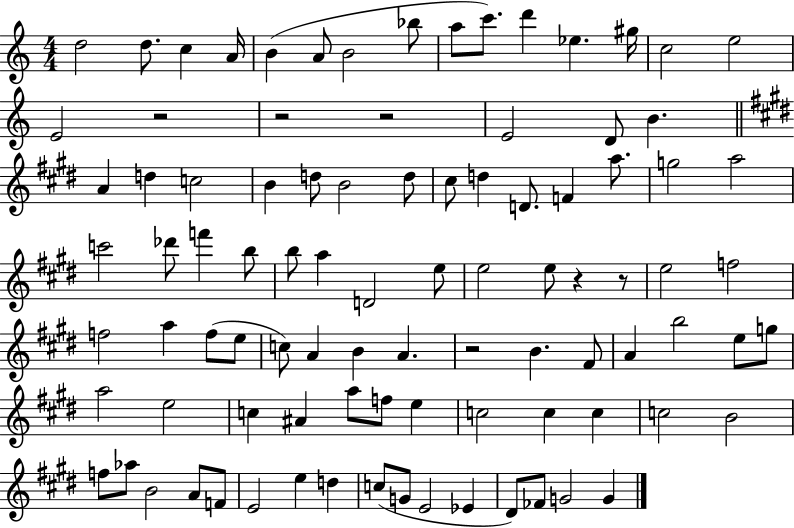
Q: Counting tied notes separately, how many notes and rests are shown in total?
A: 93